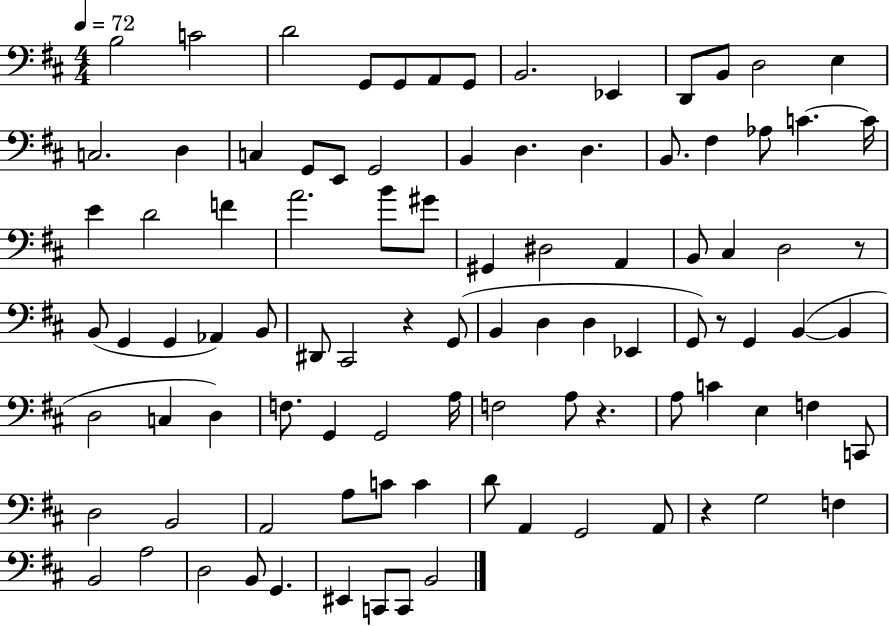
X:1
T:
M:4/4
L:1/8
Q:1/4=72
K:D clef=bass
B,4 =C4 | D4 G,, G,, A,, G,, | B,,6 _E,,2 | D,, B,, D,4 E,2 |
=C,6 D,2 | =C,2 G,, E,, G,,4 | B,,2 D,3 D,3 | B,,3/2 F,2 _A, =C3- =C/2 |
E2 D4 =F2 | A6 B ^G | ^G,,2 ^D,4 A,,2 | B,, C,2 D,4 z |
(B,, G,,2 G,,2 _A,,2) B,, | ^D,, C,,4 z2 (G,, | B,,2 D,2 D,2 _E,,2 | G,,) z G,,2 (B,,2- B,,2 |
D,4 =C,2 D,2) | =F,3/2 G,,2 G,,4 A,/2 | =F,4 A, z3 | A, =C2 E,2 =F,2 =C,, |
D,4 B,,4 | A,,4 A, =C =C2 | D A,,2 G,,4 A,, | z2 G,4 =F,2 |
B,,4 A,4 | D,4 B,, G,,3 | ^E,,2 =C,, =C,, B,,4 |]